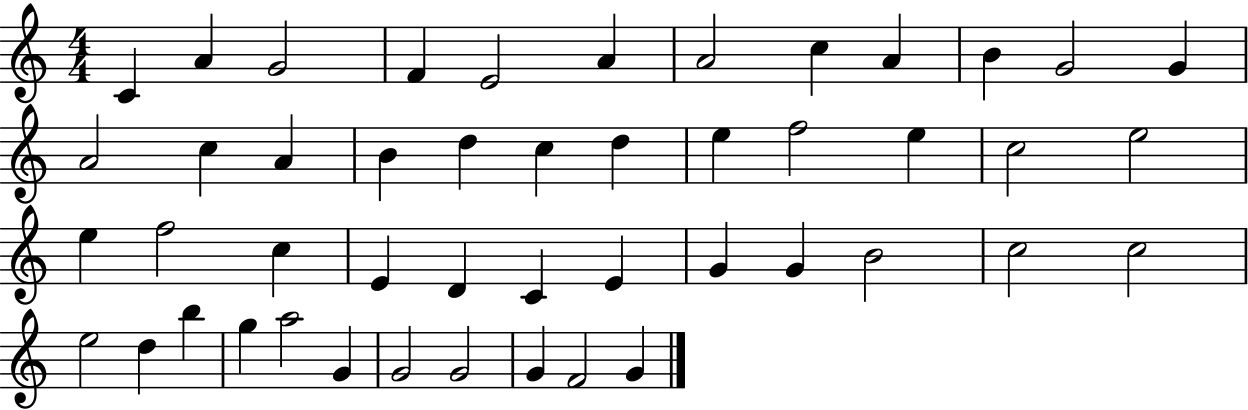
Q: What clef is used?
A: treble